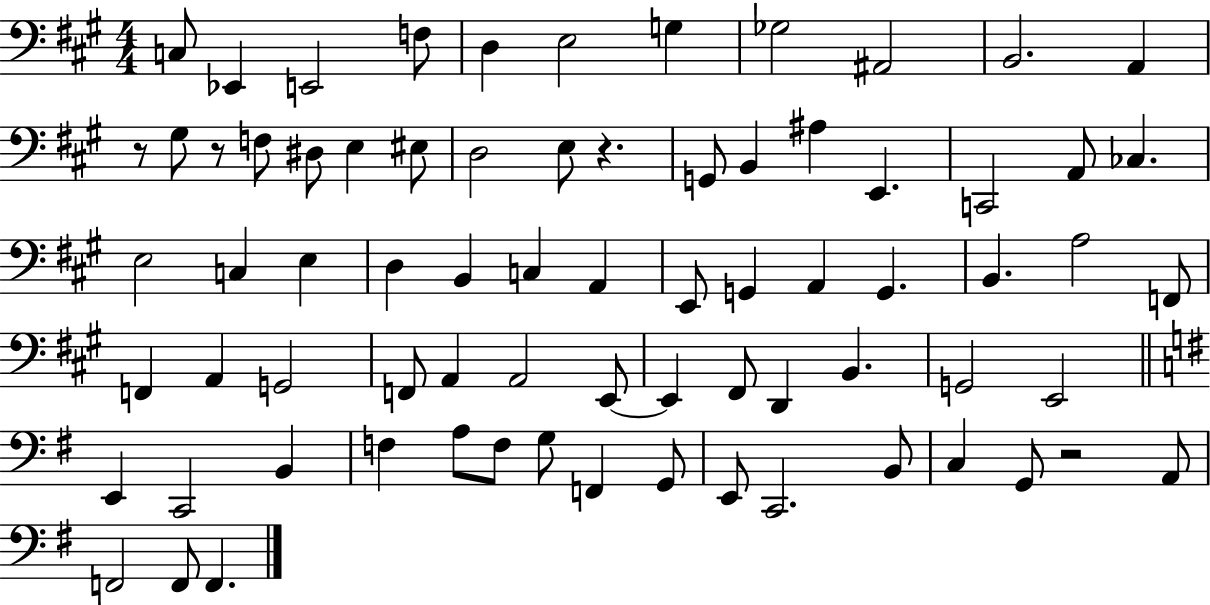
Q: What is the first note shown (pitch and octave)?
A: C3